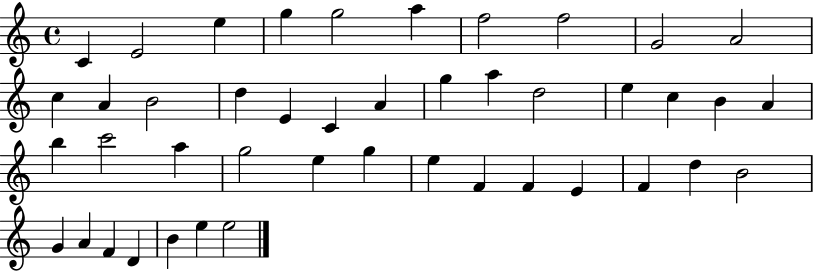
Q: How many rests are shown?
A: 0